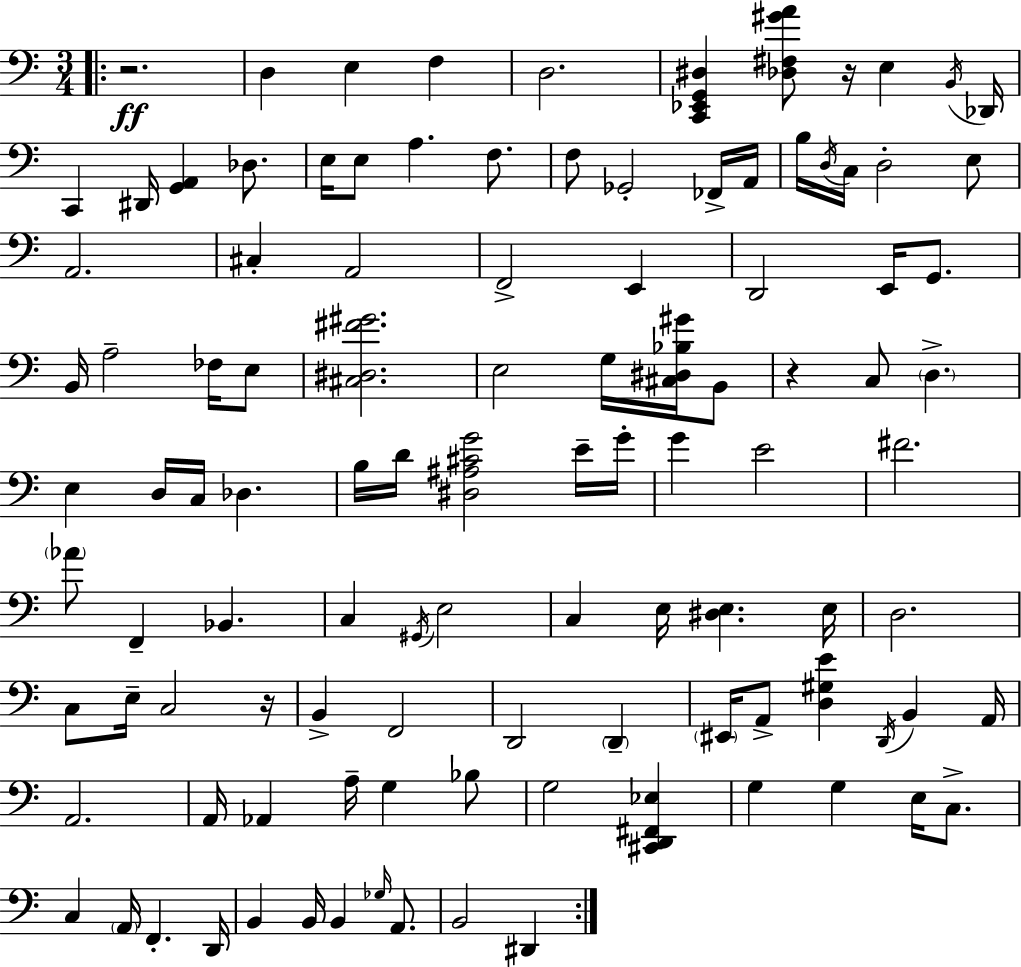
X:1
T:
M:3/4
L:1/8
K:Am clef=bass
|: !ff!z6 | D,2 E,2 F,2 | D,6 | [C,,_E,,G,,^D,]2 [_D,^F,^GA] z/2 =E,2 {/B,,/2} _D,,/2 |
C,,2 ^D,,/2 [G,,A,,]2 _D,3/2 | E,/2 E, A,3 F,3/2 | F, ._G,,4 !accent!_F,,/2 A,,/2 | B,/2 {/D,/2} C,/2 .D,4 E, |
A,,6 | .^C,2 A,,4 | !accent!F,,4 E,,2 | D,,4 E,,/2 G,,3/2 |
B,,/2 !tenuto!A,4 _F,/2 E, | [^C,^D,^F^G]6 | E,4 G,/2 [^C,^D,_B,^G]/2 =B,, | z2 C, !accent!D,3 |
E,2 D,/2 C,/2 _D,3 | B,/2 D/2 [^D,^A,^CG]4 !tenuto!E/2 .G/2 | G2 E4 | ^F6 |
_A !tenuto!F,,2 _B,,3 | C,2 {/^G,,/2} E,4 | C,2 E,/2 [^D,E,]3 E,/2 | D,6 |
C, !tenuto!E,/2 C,4 z/2 | !accent!B,,2 F,,4 | D,,4 !tenuto!D,,2 | ^E,,/2 !accent!A,, [D,^G,=E]2 {/D,,/2} B,,2 A,,/2 |
A,,6 | A,,/2 _A,,2 !tenuto!=A,/2 G,2 _B, | G,4 [^C,,D,,^F,,_E,]2 | G,2 G,2 E,/2 !accent!C,3/2 |
C,2 A,,/2 .F,,3 D,,/2 | B,,2 B,,/2 B,,2 {_G,/2} A,,3/2 | B,,4 ^D,,2 :|